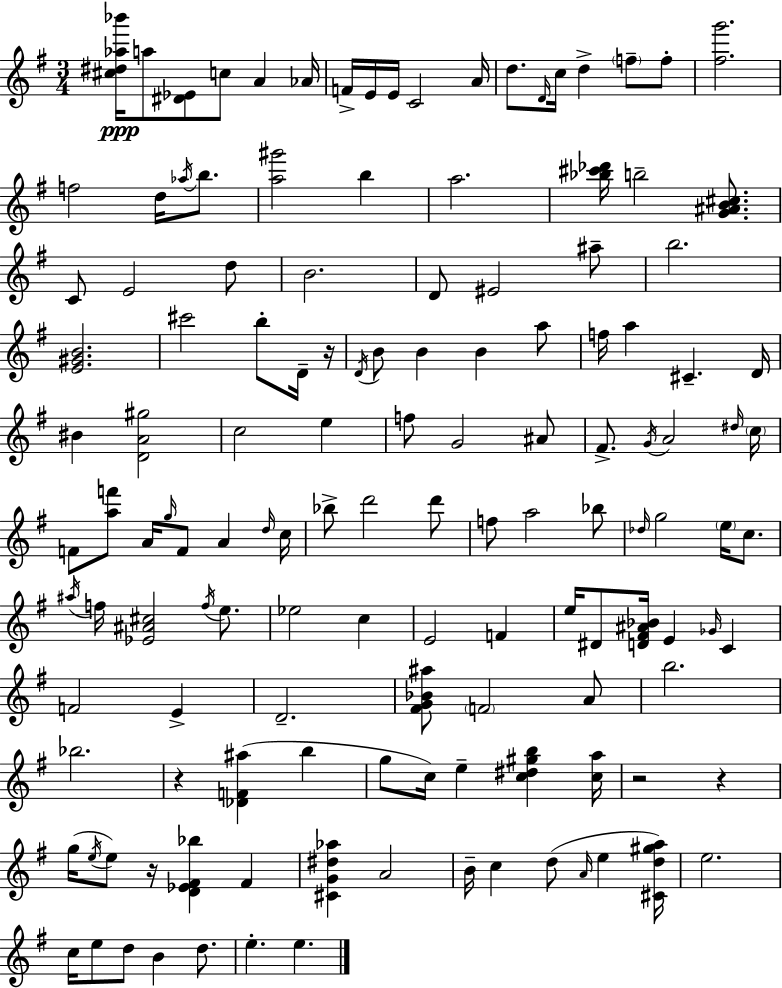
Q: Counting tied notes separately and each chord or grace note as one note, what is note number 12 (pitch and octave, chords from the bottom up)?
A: D5